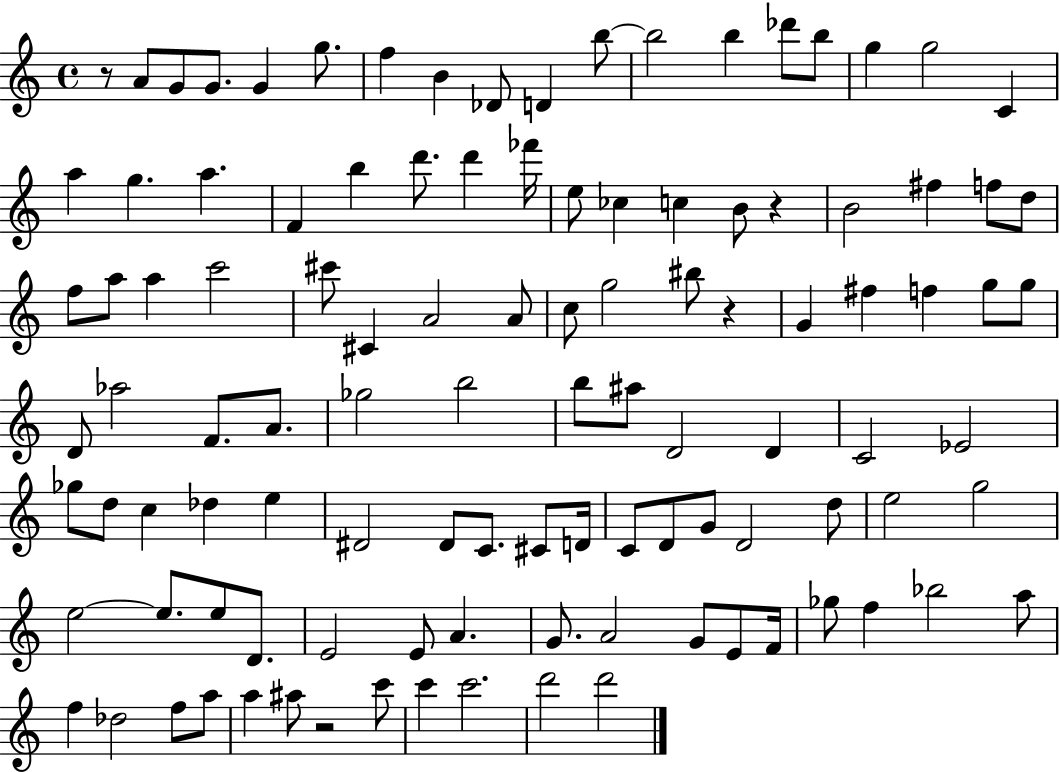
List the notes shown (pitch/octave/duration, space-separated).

R/e A4/e G4/e G4/e. G4/q G5/e. F5/q B4/q Db4/e D4/q B5/e B5/h B5/q Db6/e B5/e G5/q G5/h C4/q A5/q G5/q. A5/q. F4/q B5/q D6/e. D6/q Fb6/s E5/e Cb5/q C5/q B4/e R/q B4/h F#5/q F5/e D5/e F5/e A5/e A5/q C6/h C#6/e C#4/q A4/h A4/e C5/e G5/h B#5/e R/q G4/q F#5/q F5/q G5/e G5/e D4/e Ab5/h F4/e. A4/e. Gb5/h B5/h B5/e A#5/e D4/h D4/q C4/h Eb4/h Gb5/e D5/e C5/q Db5/q E5/q D#4/h D#4/e C4/e. C#4/e D4/s C4/e D4/e G4/e D4/h D5/e E5/h G5/h E5/h E5/e. E5/e D4/e. E4/h E4/e A4/q. G4/e. A4/h G4/e E4/e F4/s Gb5/e F5/q Bb5/h A5/e F5/q Db5/h F5/e A5/e A5/q A#5/e R/h C6/e C6/q C6/h. D6/h D6/h